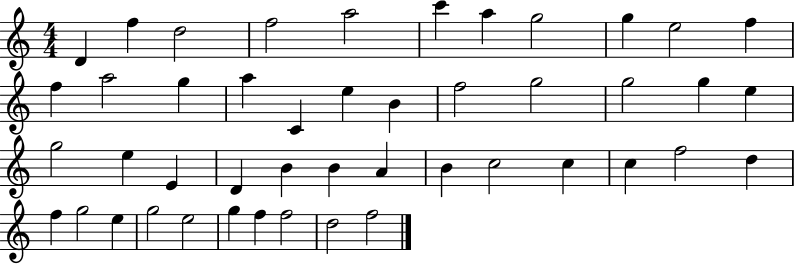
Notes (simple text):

D4/q F5/q D5/h F5/h A5/h C6/q A5/q G5/h G5/q E5/h F5/q F5/q A5/h G5/q A5/q C4/q E5/q B4/q F5/h G5/h G5/h G5/q E5/q G5/h E5/q E4/q D4/q B4/q B4/q A4/q B4/q C5/h C5/q C5/q F5/h D5/q F5/q G5/h E5/q G5/h E5/h G5/q F5/q F5/h D5/h F5/h